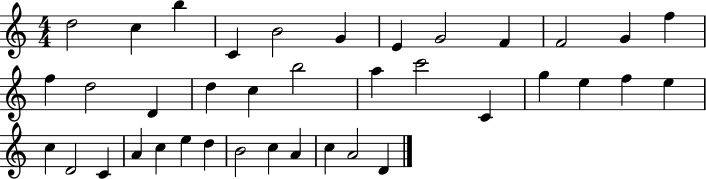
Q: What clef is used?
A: treble